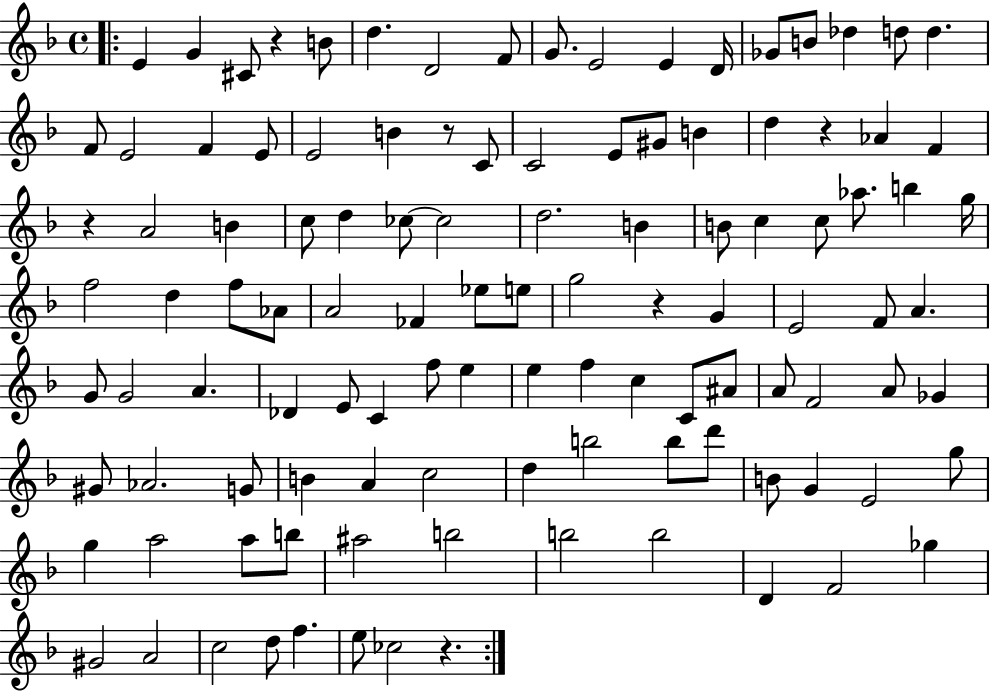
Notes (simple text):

E4/q G4/q C#4/e R/q B4/e D5/q. D4/h F4/e G4/e. E4/h E4/q D4/s Gb4/e B4/e Db5/q D5/e D5/q. F4/e E4/h F4/q E4/e E4/h B4/q R/e C4/e C4/h E4/e G#4/e B4/q D5/q R/q Ab4/q F4/q R/q A4/h B4/q C5/e D5/q Cb5/e Cb5/h D5/h. B4/q B4/e C5/q C5/e Ab5/e. B5/q G5/s F5/h D5/q F5/e Ab4/e A4/h Fb4/q Eb5/e E5/e G5/h R/q G4/q E4/h F4/e A4/q. G4/e G4/h A4/q. Db4/q E4/e C4/q F5/e E5/q E5/q F5/q C5/q C4/e A#4/e A4/e F4/h A4/e Gb4/q G#4/e Ab4/h. G4/e B4/q A4/q C5/h D5/q B5/h B5/e D6/e B4/e G4/q E4/h G5/e G5/q A5/h A5/e B5/e A#5/h B5/h B5/h B5/h D4/q F4/h Gb5/q G#4/h A4/h C5/h D5/e F5/q. E5/e Cb5/h R/q.